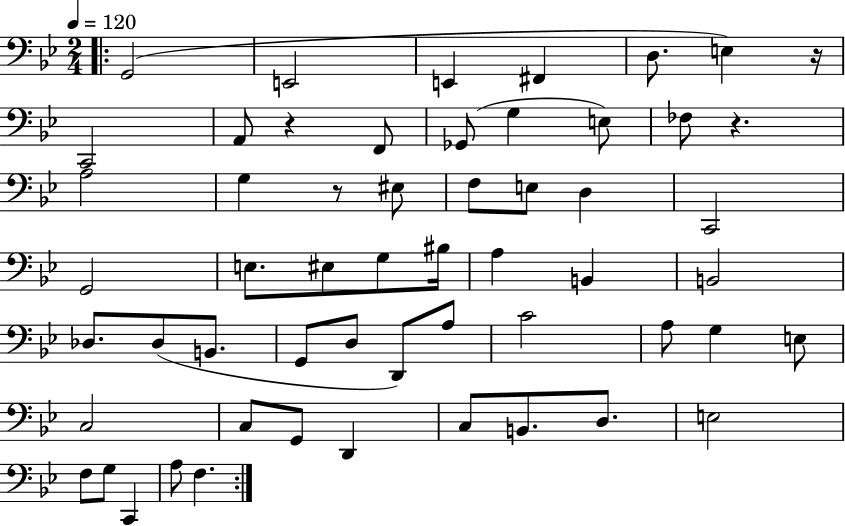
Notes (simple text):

G2/h E2/h E2/q F#2/q D3/e. E3/q R/s C2/h A2/e R/q F2/e Gb2/e G3/q E3/e Fb3/e R/q. A3/h G3/q R/e E#3/e F3/e E3/e D3/q C2/h G2/h E3/e. E#3/e G3/e B#3/s A3/q B2/q B2/h Db3/e. Db3/e B2/e. G2/e D3/e D2/e A3/e C4/h A3/e G3/q E3/e C3/h C3/e G2/e D2/q C3/e B2/e. D3/e. E3/h F3/e G3/e C2/q A3/e F3/q.